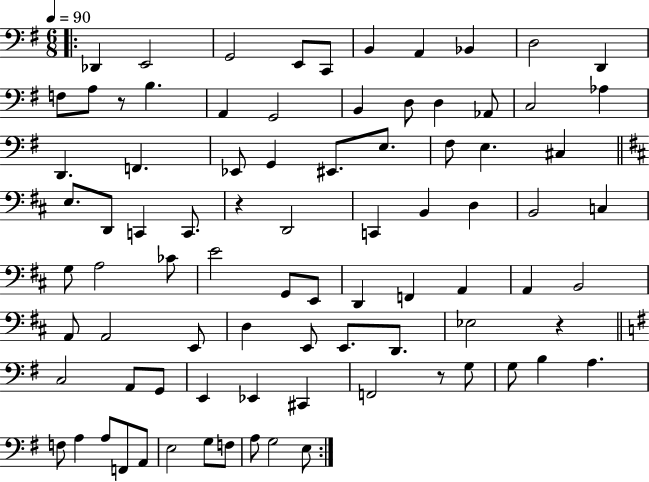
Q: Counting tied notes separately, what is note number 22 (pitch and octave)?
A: D2